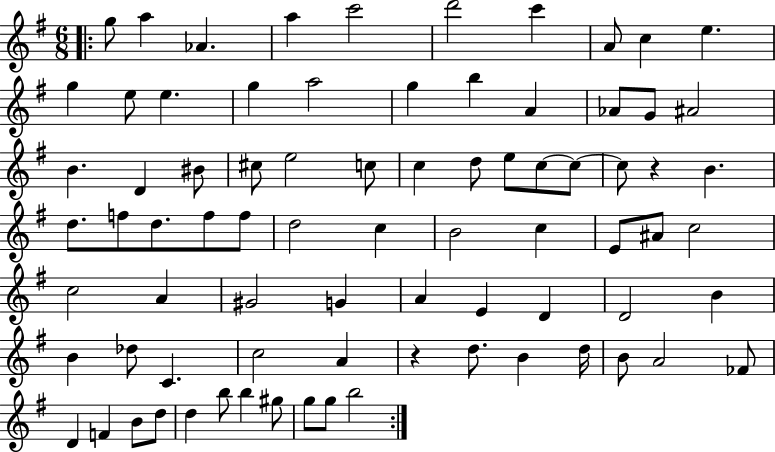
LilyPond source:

{
  \clef treble
  \numericTimeSignature
  \time 6/8
  \key g \major
  \repeat volta 2 { \bar ".|:" g''8 a''4 aes'4. | a''4 c'''2 | d'''2 c'''4 | a'8 c''4 e''4. | \break g''4 e''8 e''4. | g''4 a''2 | g''4 b''4 a'4 | aes'8 g'8 ais'2 | \break b'4. d'4 bis'8 | cis''8 e''2 c''8 | c''4 d''8 e''8 c''8~ c''8~ | c''8 r4 b'4. | \break d''8. f''8 d''8. f''8 f''8 | d''2 c''4 | b'2 c''4 | e'8 ais'8 c''2 | \break c''2 a'4 | gis'2 g'4 | a'4 e'4 d'4 | d'2 b'4 | \break b'4 des''8 c'4. | c''2 a'4 | r4 d''8. b'4 d''16 | b'8 a'2 fes'8 | \break d'4 f'4 b'8 d''8 | d''4 b''8 b''4 gis''8 | g''8 g''8 b''2 | }
}